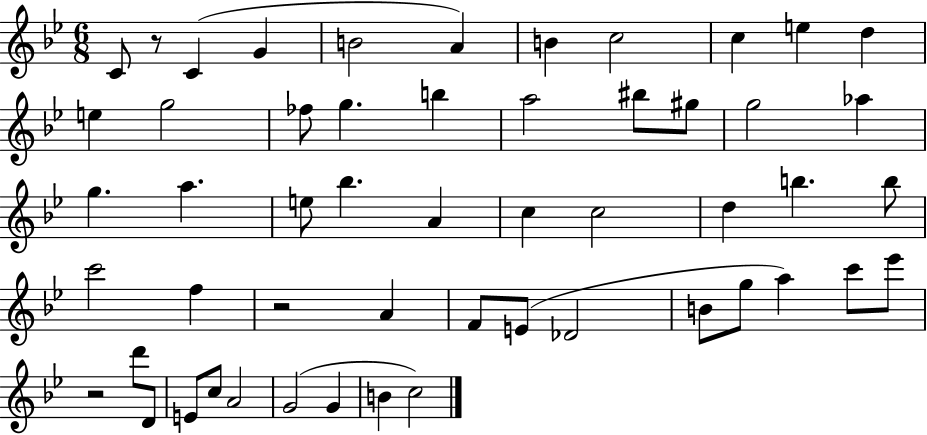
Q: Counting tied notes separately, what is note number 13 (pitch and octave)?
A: Fb5